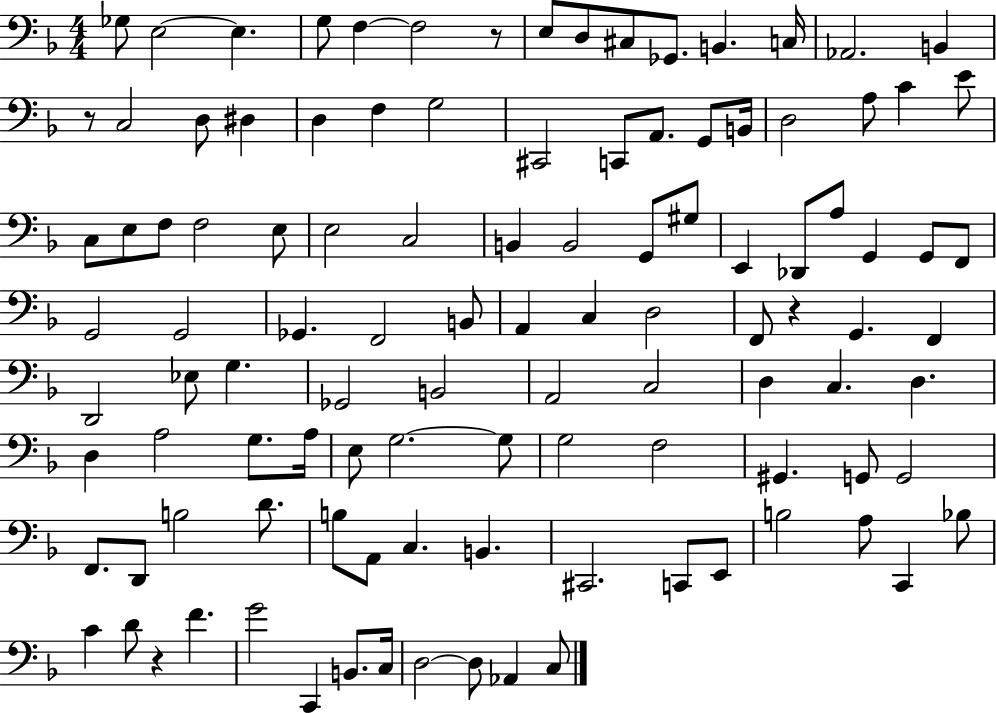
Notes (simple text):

Gb3/e E3/h E3/q. G3/e F3/q F3/h R/e E3/e D3/e C#3/e Gb2/e. B2/q. C3/s Ab2/h. B2/q R/e C3/h D3/e D#3/q D3/q F3/q G3/h C#2/h C2/e A2/e. G2/e B2/s D3/h A3/e C4/q E4/e C3/e E3/e F3/e F3/h E3/e E3/h C3/h B2/q B2/h G2/e G#3/e E2/q Db2/e A3/e G2/q G2/e F2/e G2/h G2/h Gb2/q. F2/h B2/e A2/q C3/q D3/h F2/e R/q G2/q. F2/q D2/h Eb3/e G3/q. Gb2/h B2/h A2/h C3/h D3/q C3/q. D3/q. D3/q A3/h G3/e. A3/s E3/e G3/h. G3/e G3/h F3/h G#2/q. G2/e G2/h F2/e. D2/e B3/h D4/e. B3/e A2/e C3/q. B2/q. C#2/h. C2/e E2/e B3/h A3/e C2/q Bb3/e C4/q D4/e R/q F4/q. G4/h C2/q B2/e. C3/s D3/h D3/e Ab2/q C3/e